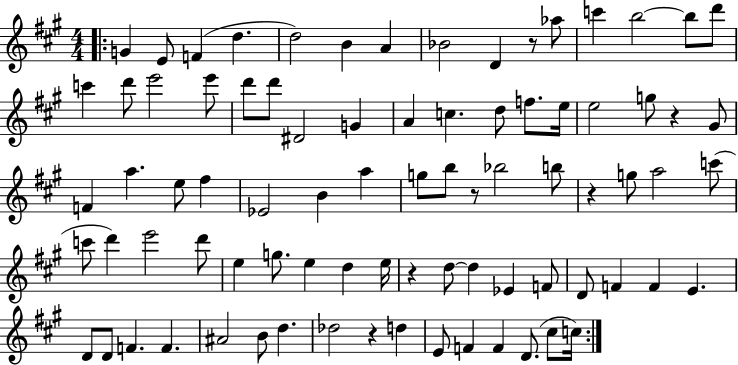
G4/q E4/e F4/q D5/q. D5/h B4/q A4/q Bb4/h D4/q R/e Ab5/e C6/q B5/h B5/e D6/e C6/q D6/e E6/h E6/e D6/e D6/e D#4/h G4/q A4/q C5/q. D5/e F5/e. E5/s E5/h G5/e R/q G#4/e F4/q A5/q. E5/e F#5/q Eb4/h B4/q A5/q G5/e B5/e R/e Bb5/h B5/e R/q G5/e A5/h C6/e C6/e D6/q E6/h D6/e E5/q G5/e. E5/q D5/q E5/s R/q D5/e D5/q Eb4/q F4/e D4/e F4/q F4/q E4/q. D4/e D4/e F4/q. F4/q. A#4/h B4/e D5/q. Db5/h R/q D5/q E4/e F4/q F4/q D4/e. C#5/e C5/s